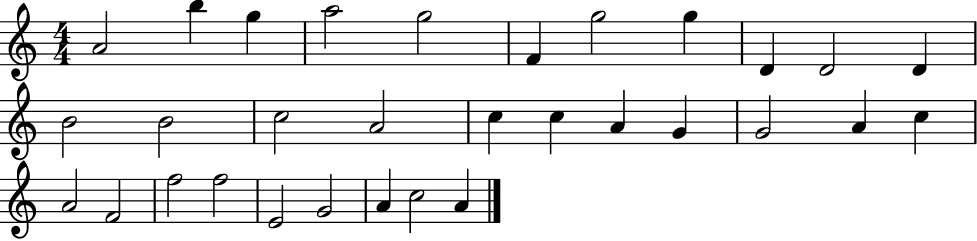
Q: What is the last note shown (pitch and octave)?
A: A4